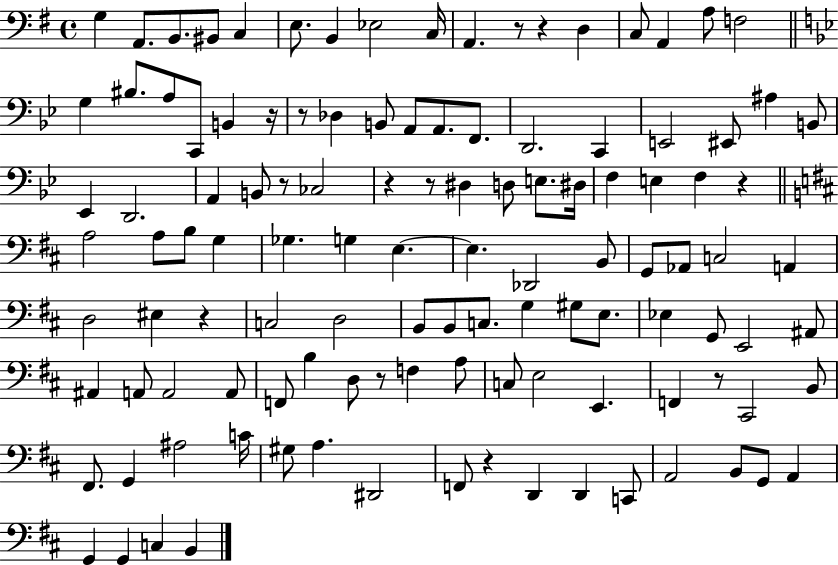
X:1
T:
M:C
L:1/8
K:G clef=bass
G,2 A,,3/2 B,,3/2 ^B,, C,2 | E,3/2 B,,2 _E,4 C,/2 | A,,3 z z2 D,2 | C, A,,2 A, =F,4 ||
K:Gm clef=bass
G,2 ^B,3/2 A, C,, =B,,2 z/2 | z _D,2 =B,, A,, A,,3/2 F,,3/2 | D,,6 C,,2 | =E,,4 ^E,, ^A,2 =B,, |
E,,2 D,,6 | A,,2 =B,, z _C,4 | z2 z ^D,2 =D, =E,3/2 ^D,/2 | F,2 =E,2 F,2 z2 ||
K:D clef=bass
A,4 A, B, G,2 | _G,3 =G,2 E,3- | E,3 _D,,4 B,, | G,, _A,, =C,4 =A,,2 |
D,4 ^E,2 z2 | =C,4 D,4 | B,, B,, =C,3/2 G,2 ^G, E,3/2 | _E,2 G,, =E,,4 ^A,, |
^A,,2 =A,, =A,,4 =A,, | =F,, B,2 D, z =F,2 A, | =C, E,4 E,,3 | =F,,2 z C,,4 B,, |
F,,3/2 G,,2 ^A,4 =C/2 | ^G, A,3 ^D,,4 | =F,, z2 D,,2 D,,2 =C,, | A,,4 B,, G,, A,,2 |
G,,2 G,,2 =C,2 B,,2 |]